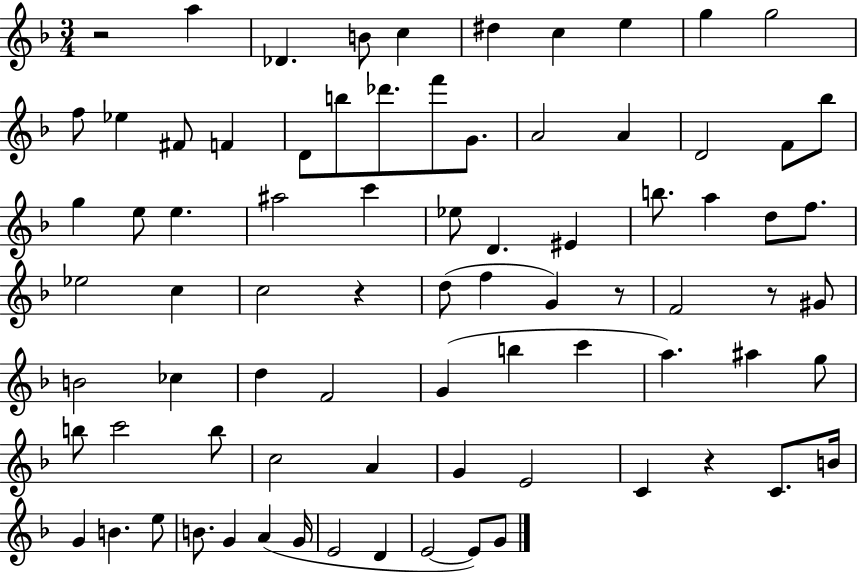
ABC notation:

X:1
T:
M:3/4
L:1/8
K:F
z4 a2 | _D3 =B c2 | ^d2 c2 e2 | g2 g4 |
f _e2 ^F =F2 | D =b _d'3/2 f' G3/2 | A4 A2 | D4 F b |
g2 e e3 | ^a4 c'2 | _e D3 ^E2 | =b3/2 a2 d f3/2 |
_e4 c2 | c4 z2 | (d f2 G2) z | F4 z ^G |
=B4 _c2 | d2 F4 | (G2 =b2 c'2 | a3) ^a2 g |
=b c'4 =b | c4 A2 | G2 E4 | C2 z2 C3/2 =B/2 |
G2 =B3 e | =B3/2 G2 (A2 G/2 | E4 D2 | E4- E) G |]